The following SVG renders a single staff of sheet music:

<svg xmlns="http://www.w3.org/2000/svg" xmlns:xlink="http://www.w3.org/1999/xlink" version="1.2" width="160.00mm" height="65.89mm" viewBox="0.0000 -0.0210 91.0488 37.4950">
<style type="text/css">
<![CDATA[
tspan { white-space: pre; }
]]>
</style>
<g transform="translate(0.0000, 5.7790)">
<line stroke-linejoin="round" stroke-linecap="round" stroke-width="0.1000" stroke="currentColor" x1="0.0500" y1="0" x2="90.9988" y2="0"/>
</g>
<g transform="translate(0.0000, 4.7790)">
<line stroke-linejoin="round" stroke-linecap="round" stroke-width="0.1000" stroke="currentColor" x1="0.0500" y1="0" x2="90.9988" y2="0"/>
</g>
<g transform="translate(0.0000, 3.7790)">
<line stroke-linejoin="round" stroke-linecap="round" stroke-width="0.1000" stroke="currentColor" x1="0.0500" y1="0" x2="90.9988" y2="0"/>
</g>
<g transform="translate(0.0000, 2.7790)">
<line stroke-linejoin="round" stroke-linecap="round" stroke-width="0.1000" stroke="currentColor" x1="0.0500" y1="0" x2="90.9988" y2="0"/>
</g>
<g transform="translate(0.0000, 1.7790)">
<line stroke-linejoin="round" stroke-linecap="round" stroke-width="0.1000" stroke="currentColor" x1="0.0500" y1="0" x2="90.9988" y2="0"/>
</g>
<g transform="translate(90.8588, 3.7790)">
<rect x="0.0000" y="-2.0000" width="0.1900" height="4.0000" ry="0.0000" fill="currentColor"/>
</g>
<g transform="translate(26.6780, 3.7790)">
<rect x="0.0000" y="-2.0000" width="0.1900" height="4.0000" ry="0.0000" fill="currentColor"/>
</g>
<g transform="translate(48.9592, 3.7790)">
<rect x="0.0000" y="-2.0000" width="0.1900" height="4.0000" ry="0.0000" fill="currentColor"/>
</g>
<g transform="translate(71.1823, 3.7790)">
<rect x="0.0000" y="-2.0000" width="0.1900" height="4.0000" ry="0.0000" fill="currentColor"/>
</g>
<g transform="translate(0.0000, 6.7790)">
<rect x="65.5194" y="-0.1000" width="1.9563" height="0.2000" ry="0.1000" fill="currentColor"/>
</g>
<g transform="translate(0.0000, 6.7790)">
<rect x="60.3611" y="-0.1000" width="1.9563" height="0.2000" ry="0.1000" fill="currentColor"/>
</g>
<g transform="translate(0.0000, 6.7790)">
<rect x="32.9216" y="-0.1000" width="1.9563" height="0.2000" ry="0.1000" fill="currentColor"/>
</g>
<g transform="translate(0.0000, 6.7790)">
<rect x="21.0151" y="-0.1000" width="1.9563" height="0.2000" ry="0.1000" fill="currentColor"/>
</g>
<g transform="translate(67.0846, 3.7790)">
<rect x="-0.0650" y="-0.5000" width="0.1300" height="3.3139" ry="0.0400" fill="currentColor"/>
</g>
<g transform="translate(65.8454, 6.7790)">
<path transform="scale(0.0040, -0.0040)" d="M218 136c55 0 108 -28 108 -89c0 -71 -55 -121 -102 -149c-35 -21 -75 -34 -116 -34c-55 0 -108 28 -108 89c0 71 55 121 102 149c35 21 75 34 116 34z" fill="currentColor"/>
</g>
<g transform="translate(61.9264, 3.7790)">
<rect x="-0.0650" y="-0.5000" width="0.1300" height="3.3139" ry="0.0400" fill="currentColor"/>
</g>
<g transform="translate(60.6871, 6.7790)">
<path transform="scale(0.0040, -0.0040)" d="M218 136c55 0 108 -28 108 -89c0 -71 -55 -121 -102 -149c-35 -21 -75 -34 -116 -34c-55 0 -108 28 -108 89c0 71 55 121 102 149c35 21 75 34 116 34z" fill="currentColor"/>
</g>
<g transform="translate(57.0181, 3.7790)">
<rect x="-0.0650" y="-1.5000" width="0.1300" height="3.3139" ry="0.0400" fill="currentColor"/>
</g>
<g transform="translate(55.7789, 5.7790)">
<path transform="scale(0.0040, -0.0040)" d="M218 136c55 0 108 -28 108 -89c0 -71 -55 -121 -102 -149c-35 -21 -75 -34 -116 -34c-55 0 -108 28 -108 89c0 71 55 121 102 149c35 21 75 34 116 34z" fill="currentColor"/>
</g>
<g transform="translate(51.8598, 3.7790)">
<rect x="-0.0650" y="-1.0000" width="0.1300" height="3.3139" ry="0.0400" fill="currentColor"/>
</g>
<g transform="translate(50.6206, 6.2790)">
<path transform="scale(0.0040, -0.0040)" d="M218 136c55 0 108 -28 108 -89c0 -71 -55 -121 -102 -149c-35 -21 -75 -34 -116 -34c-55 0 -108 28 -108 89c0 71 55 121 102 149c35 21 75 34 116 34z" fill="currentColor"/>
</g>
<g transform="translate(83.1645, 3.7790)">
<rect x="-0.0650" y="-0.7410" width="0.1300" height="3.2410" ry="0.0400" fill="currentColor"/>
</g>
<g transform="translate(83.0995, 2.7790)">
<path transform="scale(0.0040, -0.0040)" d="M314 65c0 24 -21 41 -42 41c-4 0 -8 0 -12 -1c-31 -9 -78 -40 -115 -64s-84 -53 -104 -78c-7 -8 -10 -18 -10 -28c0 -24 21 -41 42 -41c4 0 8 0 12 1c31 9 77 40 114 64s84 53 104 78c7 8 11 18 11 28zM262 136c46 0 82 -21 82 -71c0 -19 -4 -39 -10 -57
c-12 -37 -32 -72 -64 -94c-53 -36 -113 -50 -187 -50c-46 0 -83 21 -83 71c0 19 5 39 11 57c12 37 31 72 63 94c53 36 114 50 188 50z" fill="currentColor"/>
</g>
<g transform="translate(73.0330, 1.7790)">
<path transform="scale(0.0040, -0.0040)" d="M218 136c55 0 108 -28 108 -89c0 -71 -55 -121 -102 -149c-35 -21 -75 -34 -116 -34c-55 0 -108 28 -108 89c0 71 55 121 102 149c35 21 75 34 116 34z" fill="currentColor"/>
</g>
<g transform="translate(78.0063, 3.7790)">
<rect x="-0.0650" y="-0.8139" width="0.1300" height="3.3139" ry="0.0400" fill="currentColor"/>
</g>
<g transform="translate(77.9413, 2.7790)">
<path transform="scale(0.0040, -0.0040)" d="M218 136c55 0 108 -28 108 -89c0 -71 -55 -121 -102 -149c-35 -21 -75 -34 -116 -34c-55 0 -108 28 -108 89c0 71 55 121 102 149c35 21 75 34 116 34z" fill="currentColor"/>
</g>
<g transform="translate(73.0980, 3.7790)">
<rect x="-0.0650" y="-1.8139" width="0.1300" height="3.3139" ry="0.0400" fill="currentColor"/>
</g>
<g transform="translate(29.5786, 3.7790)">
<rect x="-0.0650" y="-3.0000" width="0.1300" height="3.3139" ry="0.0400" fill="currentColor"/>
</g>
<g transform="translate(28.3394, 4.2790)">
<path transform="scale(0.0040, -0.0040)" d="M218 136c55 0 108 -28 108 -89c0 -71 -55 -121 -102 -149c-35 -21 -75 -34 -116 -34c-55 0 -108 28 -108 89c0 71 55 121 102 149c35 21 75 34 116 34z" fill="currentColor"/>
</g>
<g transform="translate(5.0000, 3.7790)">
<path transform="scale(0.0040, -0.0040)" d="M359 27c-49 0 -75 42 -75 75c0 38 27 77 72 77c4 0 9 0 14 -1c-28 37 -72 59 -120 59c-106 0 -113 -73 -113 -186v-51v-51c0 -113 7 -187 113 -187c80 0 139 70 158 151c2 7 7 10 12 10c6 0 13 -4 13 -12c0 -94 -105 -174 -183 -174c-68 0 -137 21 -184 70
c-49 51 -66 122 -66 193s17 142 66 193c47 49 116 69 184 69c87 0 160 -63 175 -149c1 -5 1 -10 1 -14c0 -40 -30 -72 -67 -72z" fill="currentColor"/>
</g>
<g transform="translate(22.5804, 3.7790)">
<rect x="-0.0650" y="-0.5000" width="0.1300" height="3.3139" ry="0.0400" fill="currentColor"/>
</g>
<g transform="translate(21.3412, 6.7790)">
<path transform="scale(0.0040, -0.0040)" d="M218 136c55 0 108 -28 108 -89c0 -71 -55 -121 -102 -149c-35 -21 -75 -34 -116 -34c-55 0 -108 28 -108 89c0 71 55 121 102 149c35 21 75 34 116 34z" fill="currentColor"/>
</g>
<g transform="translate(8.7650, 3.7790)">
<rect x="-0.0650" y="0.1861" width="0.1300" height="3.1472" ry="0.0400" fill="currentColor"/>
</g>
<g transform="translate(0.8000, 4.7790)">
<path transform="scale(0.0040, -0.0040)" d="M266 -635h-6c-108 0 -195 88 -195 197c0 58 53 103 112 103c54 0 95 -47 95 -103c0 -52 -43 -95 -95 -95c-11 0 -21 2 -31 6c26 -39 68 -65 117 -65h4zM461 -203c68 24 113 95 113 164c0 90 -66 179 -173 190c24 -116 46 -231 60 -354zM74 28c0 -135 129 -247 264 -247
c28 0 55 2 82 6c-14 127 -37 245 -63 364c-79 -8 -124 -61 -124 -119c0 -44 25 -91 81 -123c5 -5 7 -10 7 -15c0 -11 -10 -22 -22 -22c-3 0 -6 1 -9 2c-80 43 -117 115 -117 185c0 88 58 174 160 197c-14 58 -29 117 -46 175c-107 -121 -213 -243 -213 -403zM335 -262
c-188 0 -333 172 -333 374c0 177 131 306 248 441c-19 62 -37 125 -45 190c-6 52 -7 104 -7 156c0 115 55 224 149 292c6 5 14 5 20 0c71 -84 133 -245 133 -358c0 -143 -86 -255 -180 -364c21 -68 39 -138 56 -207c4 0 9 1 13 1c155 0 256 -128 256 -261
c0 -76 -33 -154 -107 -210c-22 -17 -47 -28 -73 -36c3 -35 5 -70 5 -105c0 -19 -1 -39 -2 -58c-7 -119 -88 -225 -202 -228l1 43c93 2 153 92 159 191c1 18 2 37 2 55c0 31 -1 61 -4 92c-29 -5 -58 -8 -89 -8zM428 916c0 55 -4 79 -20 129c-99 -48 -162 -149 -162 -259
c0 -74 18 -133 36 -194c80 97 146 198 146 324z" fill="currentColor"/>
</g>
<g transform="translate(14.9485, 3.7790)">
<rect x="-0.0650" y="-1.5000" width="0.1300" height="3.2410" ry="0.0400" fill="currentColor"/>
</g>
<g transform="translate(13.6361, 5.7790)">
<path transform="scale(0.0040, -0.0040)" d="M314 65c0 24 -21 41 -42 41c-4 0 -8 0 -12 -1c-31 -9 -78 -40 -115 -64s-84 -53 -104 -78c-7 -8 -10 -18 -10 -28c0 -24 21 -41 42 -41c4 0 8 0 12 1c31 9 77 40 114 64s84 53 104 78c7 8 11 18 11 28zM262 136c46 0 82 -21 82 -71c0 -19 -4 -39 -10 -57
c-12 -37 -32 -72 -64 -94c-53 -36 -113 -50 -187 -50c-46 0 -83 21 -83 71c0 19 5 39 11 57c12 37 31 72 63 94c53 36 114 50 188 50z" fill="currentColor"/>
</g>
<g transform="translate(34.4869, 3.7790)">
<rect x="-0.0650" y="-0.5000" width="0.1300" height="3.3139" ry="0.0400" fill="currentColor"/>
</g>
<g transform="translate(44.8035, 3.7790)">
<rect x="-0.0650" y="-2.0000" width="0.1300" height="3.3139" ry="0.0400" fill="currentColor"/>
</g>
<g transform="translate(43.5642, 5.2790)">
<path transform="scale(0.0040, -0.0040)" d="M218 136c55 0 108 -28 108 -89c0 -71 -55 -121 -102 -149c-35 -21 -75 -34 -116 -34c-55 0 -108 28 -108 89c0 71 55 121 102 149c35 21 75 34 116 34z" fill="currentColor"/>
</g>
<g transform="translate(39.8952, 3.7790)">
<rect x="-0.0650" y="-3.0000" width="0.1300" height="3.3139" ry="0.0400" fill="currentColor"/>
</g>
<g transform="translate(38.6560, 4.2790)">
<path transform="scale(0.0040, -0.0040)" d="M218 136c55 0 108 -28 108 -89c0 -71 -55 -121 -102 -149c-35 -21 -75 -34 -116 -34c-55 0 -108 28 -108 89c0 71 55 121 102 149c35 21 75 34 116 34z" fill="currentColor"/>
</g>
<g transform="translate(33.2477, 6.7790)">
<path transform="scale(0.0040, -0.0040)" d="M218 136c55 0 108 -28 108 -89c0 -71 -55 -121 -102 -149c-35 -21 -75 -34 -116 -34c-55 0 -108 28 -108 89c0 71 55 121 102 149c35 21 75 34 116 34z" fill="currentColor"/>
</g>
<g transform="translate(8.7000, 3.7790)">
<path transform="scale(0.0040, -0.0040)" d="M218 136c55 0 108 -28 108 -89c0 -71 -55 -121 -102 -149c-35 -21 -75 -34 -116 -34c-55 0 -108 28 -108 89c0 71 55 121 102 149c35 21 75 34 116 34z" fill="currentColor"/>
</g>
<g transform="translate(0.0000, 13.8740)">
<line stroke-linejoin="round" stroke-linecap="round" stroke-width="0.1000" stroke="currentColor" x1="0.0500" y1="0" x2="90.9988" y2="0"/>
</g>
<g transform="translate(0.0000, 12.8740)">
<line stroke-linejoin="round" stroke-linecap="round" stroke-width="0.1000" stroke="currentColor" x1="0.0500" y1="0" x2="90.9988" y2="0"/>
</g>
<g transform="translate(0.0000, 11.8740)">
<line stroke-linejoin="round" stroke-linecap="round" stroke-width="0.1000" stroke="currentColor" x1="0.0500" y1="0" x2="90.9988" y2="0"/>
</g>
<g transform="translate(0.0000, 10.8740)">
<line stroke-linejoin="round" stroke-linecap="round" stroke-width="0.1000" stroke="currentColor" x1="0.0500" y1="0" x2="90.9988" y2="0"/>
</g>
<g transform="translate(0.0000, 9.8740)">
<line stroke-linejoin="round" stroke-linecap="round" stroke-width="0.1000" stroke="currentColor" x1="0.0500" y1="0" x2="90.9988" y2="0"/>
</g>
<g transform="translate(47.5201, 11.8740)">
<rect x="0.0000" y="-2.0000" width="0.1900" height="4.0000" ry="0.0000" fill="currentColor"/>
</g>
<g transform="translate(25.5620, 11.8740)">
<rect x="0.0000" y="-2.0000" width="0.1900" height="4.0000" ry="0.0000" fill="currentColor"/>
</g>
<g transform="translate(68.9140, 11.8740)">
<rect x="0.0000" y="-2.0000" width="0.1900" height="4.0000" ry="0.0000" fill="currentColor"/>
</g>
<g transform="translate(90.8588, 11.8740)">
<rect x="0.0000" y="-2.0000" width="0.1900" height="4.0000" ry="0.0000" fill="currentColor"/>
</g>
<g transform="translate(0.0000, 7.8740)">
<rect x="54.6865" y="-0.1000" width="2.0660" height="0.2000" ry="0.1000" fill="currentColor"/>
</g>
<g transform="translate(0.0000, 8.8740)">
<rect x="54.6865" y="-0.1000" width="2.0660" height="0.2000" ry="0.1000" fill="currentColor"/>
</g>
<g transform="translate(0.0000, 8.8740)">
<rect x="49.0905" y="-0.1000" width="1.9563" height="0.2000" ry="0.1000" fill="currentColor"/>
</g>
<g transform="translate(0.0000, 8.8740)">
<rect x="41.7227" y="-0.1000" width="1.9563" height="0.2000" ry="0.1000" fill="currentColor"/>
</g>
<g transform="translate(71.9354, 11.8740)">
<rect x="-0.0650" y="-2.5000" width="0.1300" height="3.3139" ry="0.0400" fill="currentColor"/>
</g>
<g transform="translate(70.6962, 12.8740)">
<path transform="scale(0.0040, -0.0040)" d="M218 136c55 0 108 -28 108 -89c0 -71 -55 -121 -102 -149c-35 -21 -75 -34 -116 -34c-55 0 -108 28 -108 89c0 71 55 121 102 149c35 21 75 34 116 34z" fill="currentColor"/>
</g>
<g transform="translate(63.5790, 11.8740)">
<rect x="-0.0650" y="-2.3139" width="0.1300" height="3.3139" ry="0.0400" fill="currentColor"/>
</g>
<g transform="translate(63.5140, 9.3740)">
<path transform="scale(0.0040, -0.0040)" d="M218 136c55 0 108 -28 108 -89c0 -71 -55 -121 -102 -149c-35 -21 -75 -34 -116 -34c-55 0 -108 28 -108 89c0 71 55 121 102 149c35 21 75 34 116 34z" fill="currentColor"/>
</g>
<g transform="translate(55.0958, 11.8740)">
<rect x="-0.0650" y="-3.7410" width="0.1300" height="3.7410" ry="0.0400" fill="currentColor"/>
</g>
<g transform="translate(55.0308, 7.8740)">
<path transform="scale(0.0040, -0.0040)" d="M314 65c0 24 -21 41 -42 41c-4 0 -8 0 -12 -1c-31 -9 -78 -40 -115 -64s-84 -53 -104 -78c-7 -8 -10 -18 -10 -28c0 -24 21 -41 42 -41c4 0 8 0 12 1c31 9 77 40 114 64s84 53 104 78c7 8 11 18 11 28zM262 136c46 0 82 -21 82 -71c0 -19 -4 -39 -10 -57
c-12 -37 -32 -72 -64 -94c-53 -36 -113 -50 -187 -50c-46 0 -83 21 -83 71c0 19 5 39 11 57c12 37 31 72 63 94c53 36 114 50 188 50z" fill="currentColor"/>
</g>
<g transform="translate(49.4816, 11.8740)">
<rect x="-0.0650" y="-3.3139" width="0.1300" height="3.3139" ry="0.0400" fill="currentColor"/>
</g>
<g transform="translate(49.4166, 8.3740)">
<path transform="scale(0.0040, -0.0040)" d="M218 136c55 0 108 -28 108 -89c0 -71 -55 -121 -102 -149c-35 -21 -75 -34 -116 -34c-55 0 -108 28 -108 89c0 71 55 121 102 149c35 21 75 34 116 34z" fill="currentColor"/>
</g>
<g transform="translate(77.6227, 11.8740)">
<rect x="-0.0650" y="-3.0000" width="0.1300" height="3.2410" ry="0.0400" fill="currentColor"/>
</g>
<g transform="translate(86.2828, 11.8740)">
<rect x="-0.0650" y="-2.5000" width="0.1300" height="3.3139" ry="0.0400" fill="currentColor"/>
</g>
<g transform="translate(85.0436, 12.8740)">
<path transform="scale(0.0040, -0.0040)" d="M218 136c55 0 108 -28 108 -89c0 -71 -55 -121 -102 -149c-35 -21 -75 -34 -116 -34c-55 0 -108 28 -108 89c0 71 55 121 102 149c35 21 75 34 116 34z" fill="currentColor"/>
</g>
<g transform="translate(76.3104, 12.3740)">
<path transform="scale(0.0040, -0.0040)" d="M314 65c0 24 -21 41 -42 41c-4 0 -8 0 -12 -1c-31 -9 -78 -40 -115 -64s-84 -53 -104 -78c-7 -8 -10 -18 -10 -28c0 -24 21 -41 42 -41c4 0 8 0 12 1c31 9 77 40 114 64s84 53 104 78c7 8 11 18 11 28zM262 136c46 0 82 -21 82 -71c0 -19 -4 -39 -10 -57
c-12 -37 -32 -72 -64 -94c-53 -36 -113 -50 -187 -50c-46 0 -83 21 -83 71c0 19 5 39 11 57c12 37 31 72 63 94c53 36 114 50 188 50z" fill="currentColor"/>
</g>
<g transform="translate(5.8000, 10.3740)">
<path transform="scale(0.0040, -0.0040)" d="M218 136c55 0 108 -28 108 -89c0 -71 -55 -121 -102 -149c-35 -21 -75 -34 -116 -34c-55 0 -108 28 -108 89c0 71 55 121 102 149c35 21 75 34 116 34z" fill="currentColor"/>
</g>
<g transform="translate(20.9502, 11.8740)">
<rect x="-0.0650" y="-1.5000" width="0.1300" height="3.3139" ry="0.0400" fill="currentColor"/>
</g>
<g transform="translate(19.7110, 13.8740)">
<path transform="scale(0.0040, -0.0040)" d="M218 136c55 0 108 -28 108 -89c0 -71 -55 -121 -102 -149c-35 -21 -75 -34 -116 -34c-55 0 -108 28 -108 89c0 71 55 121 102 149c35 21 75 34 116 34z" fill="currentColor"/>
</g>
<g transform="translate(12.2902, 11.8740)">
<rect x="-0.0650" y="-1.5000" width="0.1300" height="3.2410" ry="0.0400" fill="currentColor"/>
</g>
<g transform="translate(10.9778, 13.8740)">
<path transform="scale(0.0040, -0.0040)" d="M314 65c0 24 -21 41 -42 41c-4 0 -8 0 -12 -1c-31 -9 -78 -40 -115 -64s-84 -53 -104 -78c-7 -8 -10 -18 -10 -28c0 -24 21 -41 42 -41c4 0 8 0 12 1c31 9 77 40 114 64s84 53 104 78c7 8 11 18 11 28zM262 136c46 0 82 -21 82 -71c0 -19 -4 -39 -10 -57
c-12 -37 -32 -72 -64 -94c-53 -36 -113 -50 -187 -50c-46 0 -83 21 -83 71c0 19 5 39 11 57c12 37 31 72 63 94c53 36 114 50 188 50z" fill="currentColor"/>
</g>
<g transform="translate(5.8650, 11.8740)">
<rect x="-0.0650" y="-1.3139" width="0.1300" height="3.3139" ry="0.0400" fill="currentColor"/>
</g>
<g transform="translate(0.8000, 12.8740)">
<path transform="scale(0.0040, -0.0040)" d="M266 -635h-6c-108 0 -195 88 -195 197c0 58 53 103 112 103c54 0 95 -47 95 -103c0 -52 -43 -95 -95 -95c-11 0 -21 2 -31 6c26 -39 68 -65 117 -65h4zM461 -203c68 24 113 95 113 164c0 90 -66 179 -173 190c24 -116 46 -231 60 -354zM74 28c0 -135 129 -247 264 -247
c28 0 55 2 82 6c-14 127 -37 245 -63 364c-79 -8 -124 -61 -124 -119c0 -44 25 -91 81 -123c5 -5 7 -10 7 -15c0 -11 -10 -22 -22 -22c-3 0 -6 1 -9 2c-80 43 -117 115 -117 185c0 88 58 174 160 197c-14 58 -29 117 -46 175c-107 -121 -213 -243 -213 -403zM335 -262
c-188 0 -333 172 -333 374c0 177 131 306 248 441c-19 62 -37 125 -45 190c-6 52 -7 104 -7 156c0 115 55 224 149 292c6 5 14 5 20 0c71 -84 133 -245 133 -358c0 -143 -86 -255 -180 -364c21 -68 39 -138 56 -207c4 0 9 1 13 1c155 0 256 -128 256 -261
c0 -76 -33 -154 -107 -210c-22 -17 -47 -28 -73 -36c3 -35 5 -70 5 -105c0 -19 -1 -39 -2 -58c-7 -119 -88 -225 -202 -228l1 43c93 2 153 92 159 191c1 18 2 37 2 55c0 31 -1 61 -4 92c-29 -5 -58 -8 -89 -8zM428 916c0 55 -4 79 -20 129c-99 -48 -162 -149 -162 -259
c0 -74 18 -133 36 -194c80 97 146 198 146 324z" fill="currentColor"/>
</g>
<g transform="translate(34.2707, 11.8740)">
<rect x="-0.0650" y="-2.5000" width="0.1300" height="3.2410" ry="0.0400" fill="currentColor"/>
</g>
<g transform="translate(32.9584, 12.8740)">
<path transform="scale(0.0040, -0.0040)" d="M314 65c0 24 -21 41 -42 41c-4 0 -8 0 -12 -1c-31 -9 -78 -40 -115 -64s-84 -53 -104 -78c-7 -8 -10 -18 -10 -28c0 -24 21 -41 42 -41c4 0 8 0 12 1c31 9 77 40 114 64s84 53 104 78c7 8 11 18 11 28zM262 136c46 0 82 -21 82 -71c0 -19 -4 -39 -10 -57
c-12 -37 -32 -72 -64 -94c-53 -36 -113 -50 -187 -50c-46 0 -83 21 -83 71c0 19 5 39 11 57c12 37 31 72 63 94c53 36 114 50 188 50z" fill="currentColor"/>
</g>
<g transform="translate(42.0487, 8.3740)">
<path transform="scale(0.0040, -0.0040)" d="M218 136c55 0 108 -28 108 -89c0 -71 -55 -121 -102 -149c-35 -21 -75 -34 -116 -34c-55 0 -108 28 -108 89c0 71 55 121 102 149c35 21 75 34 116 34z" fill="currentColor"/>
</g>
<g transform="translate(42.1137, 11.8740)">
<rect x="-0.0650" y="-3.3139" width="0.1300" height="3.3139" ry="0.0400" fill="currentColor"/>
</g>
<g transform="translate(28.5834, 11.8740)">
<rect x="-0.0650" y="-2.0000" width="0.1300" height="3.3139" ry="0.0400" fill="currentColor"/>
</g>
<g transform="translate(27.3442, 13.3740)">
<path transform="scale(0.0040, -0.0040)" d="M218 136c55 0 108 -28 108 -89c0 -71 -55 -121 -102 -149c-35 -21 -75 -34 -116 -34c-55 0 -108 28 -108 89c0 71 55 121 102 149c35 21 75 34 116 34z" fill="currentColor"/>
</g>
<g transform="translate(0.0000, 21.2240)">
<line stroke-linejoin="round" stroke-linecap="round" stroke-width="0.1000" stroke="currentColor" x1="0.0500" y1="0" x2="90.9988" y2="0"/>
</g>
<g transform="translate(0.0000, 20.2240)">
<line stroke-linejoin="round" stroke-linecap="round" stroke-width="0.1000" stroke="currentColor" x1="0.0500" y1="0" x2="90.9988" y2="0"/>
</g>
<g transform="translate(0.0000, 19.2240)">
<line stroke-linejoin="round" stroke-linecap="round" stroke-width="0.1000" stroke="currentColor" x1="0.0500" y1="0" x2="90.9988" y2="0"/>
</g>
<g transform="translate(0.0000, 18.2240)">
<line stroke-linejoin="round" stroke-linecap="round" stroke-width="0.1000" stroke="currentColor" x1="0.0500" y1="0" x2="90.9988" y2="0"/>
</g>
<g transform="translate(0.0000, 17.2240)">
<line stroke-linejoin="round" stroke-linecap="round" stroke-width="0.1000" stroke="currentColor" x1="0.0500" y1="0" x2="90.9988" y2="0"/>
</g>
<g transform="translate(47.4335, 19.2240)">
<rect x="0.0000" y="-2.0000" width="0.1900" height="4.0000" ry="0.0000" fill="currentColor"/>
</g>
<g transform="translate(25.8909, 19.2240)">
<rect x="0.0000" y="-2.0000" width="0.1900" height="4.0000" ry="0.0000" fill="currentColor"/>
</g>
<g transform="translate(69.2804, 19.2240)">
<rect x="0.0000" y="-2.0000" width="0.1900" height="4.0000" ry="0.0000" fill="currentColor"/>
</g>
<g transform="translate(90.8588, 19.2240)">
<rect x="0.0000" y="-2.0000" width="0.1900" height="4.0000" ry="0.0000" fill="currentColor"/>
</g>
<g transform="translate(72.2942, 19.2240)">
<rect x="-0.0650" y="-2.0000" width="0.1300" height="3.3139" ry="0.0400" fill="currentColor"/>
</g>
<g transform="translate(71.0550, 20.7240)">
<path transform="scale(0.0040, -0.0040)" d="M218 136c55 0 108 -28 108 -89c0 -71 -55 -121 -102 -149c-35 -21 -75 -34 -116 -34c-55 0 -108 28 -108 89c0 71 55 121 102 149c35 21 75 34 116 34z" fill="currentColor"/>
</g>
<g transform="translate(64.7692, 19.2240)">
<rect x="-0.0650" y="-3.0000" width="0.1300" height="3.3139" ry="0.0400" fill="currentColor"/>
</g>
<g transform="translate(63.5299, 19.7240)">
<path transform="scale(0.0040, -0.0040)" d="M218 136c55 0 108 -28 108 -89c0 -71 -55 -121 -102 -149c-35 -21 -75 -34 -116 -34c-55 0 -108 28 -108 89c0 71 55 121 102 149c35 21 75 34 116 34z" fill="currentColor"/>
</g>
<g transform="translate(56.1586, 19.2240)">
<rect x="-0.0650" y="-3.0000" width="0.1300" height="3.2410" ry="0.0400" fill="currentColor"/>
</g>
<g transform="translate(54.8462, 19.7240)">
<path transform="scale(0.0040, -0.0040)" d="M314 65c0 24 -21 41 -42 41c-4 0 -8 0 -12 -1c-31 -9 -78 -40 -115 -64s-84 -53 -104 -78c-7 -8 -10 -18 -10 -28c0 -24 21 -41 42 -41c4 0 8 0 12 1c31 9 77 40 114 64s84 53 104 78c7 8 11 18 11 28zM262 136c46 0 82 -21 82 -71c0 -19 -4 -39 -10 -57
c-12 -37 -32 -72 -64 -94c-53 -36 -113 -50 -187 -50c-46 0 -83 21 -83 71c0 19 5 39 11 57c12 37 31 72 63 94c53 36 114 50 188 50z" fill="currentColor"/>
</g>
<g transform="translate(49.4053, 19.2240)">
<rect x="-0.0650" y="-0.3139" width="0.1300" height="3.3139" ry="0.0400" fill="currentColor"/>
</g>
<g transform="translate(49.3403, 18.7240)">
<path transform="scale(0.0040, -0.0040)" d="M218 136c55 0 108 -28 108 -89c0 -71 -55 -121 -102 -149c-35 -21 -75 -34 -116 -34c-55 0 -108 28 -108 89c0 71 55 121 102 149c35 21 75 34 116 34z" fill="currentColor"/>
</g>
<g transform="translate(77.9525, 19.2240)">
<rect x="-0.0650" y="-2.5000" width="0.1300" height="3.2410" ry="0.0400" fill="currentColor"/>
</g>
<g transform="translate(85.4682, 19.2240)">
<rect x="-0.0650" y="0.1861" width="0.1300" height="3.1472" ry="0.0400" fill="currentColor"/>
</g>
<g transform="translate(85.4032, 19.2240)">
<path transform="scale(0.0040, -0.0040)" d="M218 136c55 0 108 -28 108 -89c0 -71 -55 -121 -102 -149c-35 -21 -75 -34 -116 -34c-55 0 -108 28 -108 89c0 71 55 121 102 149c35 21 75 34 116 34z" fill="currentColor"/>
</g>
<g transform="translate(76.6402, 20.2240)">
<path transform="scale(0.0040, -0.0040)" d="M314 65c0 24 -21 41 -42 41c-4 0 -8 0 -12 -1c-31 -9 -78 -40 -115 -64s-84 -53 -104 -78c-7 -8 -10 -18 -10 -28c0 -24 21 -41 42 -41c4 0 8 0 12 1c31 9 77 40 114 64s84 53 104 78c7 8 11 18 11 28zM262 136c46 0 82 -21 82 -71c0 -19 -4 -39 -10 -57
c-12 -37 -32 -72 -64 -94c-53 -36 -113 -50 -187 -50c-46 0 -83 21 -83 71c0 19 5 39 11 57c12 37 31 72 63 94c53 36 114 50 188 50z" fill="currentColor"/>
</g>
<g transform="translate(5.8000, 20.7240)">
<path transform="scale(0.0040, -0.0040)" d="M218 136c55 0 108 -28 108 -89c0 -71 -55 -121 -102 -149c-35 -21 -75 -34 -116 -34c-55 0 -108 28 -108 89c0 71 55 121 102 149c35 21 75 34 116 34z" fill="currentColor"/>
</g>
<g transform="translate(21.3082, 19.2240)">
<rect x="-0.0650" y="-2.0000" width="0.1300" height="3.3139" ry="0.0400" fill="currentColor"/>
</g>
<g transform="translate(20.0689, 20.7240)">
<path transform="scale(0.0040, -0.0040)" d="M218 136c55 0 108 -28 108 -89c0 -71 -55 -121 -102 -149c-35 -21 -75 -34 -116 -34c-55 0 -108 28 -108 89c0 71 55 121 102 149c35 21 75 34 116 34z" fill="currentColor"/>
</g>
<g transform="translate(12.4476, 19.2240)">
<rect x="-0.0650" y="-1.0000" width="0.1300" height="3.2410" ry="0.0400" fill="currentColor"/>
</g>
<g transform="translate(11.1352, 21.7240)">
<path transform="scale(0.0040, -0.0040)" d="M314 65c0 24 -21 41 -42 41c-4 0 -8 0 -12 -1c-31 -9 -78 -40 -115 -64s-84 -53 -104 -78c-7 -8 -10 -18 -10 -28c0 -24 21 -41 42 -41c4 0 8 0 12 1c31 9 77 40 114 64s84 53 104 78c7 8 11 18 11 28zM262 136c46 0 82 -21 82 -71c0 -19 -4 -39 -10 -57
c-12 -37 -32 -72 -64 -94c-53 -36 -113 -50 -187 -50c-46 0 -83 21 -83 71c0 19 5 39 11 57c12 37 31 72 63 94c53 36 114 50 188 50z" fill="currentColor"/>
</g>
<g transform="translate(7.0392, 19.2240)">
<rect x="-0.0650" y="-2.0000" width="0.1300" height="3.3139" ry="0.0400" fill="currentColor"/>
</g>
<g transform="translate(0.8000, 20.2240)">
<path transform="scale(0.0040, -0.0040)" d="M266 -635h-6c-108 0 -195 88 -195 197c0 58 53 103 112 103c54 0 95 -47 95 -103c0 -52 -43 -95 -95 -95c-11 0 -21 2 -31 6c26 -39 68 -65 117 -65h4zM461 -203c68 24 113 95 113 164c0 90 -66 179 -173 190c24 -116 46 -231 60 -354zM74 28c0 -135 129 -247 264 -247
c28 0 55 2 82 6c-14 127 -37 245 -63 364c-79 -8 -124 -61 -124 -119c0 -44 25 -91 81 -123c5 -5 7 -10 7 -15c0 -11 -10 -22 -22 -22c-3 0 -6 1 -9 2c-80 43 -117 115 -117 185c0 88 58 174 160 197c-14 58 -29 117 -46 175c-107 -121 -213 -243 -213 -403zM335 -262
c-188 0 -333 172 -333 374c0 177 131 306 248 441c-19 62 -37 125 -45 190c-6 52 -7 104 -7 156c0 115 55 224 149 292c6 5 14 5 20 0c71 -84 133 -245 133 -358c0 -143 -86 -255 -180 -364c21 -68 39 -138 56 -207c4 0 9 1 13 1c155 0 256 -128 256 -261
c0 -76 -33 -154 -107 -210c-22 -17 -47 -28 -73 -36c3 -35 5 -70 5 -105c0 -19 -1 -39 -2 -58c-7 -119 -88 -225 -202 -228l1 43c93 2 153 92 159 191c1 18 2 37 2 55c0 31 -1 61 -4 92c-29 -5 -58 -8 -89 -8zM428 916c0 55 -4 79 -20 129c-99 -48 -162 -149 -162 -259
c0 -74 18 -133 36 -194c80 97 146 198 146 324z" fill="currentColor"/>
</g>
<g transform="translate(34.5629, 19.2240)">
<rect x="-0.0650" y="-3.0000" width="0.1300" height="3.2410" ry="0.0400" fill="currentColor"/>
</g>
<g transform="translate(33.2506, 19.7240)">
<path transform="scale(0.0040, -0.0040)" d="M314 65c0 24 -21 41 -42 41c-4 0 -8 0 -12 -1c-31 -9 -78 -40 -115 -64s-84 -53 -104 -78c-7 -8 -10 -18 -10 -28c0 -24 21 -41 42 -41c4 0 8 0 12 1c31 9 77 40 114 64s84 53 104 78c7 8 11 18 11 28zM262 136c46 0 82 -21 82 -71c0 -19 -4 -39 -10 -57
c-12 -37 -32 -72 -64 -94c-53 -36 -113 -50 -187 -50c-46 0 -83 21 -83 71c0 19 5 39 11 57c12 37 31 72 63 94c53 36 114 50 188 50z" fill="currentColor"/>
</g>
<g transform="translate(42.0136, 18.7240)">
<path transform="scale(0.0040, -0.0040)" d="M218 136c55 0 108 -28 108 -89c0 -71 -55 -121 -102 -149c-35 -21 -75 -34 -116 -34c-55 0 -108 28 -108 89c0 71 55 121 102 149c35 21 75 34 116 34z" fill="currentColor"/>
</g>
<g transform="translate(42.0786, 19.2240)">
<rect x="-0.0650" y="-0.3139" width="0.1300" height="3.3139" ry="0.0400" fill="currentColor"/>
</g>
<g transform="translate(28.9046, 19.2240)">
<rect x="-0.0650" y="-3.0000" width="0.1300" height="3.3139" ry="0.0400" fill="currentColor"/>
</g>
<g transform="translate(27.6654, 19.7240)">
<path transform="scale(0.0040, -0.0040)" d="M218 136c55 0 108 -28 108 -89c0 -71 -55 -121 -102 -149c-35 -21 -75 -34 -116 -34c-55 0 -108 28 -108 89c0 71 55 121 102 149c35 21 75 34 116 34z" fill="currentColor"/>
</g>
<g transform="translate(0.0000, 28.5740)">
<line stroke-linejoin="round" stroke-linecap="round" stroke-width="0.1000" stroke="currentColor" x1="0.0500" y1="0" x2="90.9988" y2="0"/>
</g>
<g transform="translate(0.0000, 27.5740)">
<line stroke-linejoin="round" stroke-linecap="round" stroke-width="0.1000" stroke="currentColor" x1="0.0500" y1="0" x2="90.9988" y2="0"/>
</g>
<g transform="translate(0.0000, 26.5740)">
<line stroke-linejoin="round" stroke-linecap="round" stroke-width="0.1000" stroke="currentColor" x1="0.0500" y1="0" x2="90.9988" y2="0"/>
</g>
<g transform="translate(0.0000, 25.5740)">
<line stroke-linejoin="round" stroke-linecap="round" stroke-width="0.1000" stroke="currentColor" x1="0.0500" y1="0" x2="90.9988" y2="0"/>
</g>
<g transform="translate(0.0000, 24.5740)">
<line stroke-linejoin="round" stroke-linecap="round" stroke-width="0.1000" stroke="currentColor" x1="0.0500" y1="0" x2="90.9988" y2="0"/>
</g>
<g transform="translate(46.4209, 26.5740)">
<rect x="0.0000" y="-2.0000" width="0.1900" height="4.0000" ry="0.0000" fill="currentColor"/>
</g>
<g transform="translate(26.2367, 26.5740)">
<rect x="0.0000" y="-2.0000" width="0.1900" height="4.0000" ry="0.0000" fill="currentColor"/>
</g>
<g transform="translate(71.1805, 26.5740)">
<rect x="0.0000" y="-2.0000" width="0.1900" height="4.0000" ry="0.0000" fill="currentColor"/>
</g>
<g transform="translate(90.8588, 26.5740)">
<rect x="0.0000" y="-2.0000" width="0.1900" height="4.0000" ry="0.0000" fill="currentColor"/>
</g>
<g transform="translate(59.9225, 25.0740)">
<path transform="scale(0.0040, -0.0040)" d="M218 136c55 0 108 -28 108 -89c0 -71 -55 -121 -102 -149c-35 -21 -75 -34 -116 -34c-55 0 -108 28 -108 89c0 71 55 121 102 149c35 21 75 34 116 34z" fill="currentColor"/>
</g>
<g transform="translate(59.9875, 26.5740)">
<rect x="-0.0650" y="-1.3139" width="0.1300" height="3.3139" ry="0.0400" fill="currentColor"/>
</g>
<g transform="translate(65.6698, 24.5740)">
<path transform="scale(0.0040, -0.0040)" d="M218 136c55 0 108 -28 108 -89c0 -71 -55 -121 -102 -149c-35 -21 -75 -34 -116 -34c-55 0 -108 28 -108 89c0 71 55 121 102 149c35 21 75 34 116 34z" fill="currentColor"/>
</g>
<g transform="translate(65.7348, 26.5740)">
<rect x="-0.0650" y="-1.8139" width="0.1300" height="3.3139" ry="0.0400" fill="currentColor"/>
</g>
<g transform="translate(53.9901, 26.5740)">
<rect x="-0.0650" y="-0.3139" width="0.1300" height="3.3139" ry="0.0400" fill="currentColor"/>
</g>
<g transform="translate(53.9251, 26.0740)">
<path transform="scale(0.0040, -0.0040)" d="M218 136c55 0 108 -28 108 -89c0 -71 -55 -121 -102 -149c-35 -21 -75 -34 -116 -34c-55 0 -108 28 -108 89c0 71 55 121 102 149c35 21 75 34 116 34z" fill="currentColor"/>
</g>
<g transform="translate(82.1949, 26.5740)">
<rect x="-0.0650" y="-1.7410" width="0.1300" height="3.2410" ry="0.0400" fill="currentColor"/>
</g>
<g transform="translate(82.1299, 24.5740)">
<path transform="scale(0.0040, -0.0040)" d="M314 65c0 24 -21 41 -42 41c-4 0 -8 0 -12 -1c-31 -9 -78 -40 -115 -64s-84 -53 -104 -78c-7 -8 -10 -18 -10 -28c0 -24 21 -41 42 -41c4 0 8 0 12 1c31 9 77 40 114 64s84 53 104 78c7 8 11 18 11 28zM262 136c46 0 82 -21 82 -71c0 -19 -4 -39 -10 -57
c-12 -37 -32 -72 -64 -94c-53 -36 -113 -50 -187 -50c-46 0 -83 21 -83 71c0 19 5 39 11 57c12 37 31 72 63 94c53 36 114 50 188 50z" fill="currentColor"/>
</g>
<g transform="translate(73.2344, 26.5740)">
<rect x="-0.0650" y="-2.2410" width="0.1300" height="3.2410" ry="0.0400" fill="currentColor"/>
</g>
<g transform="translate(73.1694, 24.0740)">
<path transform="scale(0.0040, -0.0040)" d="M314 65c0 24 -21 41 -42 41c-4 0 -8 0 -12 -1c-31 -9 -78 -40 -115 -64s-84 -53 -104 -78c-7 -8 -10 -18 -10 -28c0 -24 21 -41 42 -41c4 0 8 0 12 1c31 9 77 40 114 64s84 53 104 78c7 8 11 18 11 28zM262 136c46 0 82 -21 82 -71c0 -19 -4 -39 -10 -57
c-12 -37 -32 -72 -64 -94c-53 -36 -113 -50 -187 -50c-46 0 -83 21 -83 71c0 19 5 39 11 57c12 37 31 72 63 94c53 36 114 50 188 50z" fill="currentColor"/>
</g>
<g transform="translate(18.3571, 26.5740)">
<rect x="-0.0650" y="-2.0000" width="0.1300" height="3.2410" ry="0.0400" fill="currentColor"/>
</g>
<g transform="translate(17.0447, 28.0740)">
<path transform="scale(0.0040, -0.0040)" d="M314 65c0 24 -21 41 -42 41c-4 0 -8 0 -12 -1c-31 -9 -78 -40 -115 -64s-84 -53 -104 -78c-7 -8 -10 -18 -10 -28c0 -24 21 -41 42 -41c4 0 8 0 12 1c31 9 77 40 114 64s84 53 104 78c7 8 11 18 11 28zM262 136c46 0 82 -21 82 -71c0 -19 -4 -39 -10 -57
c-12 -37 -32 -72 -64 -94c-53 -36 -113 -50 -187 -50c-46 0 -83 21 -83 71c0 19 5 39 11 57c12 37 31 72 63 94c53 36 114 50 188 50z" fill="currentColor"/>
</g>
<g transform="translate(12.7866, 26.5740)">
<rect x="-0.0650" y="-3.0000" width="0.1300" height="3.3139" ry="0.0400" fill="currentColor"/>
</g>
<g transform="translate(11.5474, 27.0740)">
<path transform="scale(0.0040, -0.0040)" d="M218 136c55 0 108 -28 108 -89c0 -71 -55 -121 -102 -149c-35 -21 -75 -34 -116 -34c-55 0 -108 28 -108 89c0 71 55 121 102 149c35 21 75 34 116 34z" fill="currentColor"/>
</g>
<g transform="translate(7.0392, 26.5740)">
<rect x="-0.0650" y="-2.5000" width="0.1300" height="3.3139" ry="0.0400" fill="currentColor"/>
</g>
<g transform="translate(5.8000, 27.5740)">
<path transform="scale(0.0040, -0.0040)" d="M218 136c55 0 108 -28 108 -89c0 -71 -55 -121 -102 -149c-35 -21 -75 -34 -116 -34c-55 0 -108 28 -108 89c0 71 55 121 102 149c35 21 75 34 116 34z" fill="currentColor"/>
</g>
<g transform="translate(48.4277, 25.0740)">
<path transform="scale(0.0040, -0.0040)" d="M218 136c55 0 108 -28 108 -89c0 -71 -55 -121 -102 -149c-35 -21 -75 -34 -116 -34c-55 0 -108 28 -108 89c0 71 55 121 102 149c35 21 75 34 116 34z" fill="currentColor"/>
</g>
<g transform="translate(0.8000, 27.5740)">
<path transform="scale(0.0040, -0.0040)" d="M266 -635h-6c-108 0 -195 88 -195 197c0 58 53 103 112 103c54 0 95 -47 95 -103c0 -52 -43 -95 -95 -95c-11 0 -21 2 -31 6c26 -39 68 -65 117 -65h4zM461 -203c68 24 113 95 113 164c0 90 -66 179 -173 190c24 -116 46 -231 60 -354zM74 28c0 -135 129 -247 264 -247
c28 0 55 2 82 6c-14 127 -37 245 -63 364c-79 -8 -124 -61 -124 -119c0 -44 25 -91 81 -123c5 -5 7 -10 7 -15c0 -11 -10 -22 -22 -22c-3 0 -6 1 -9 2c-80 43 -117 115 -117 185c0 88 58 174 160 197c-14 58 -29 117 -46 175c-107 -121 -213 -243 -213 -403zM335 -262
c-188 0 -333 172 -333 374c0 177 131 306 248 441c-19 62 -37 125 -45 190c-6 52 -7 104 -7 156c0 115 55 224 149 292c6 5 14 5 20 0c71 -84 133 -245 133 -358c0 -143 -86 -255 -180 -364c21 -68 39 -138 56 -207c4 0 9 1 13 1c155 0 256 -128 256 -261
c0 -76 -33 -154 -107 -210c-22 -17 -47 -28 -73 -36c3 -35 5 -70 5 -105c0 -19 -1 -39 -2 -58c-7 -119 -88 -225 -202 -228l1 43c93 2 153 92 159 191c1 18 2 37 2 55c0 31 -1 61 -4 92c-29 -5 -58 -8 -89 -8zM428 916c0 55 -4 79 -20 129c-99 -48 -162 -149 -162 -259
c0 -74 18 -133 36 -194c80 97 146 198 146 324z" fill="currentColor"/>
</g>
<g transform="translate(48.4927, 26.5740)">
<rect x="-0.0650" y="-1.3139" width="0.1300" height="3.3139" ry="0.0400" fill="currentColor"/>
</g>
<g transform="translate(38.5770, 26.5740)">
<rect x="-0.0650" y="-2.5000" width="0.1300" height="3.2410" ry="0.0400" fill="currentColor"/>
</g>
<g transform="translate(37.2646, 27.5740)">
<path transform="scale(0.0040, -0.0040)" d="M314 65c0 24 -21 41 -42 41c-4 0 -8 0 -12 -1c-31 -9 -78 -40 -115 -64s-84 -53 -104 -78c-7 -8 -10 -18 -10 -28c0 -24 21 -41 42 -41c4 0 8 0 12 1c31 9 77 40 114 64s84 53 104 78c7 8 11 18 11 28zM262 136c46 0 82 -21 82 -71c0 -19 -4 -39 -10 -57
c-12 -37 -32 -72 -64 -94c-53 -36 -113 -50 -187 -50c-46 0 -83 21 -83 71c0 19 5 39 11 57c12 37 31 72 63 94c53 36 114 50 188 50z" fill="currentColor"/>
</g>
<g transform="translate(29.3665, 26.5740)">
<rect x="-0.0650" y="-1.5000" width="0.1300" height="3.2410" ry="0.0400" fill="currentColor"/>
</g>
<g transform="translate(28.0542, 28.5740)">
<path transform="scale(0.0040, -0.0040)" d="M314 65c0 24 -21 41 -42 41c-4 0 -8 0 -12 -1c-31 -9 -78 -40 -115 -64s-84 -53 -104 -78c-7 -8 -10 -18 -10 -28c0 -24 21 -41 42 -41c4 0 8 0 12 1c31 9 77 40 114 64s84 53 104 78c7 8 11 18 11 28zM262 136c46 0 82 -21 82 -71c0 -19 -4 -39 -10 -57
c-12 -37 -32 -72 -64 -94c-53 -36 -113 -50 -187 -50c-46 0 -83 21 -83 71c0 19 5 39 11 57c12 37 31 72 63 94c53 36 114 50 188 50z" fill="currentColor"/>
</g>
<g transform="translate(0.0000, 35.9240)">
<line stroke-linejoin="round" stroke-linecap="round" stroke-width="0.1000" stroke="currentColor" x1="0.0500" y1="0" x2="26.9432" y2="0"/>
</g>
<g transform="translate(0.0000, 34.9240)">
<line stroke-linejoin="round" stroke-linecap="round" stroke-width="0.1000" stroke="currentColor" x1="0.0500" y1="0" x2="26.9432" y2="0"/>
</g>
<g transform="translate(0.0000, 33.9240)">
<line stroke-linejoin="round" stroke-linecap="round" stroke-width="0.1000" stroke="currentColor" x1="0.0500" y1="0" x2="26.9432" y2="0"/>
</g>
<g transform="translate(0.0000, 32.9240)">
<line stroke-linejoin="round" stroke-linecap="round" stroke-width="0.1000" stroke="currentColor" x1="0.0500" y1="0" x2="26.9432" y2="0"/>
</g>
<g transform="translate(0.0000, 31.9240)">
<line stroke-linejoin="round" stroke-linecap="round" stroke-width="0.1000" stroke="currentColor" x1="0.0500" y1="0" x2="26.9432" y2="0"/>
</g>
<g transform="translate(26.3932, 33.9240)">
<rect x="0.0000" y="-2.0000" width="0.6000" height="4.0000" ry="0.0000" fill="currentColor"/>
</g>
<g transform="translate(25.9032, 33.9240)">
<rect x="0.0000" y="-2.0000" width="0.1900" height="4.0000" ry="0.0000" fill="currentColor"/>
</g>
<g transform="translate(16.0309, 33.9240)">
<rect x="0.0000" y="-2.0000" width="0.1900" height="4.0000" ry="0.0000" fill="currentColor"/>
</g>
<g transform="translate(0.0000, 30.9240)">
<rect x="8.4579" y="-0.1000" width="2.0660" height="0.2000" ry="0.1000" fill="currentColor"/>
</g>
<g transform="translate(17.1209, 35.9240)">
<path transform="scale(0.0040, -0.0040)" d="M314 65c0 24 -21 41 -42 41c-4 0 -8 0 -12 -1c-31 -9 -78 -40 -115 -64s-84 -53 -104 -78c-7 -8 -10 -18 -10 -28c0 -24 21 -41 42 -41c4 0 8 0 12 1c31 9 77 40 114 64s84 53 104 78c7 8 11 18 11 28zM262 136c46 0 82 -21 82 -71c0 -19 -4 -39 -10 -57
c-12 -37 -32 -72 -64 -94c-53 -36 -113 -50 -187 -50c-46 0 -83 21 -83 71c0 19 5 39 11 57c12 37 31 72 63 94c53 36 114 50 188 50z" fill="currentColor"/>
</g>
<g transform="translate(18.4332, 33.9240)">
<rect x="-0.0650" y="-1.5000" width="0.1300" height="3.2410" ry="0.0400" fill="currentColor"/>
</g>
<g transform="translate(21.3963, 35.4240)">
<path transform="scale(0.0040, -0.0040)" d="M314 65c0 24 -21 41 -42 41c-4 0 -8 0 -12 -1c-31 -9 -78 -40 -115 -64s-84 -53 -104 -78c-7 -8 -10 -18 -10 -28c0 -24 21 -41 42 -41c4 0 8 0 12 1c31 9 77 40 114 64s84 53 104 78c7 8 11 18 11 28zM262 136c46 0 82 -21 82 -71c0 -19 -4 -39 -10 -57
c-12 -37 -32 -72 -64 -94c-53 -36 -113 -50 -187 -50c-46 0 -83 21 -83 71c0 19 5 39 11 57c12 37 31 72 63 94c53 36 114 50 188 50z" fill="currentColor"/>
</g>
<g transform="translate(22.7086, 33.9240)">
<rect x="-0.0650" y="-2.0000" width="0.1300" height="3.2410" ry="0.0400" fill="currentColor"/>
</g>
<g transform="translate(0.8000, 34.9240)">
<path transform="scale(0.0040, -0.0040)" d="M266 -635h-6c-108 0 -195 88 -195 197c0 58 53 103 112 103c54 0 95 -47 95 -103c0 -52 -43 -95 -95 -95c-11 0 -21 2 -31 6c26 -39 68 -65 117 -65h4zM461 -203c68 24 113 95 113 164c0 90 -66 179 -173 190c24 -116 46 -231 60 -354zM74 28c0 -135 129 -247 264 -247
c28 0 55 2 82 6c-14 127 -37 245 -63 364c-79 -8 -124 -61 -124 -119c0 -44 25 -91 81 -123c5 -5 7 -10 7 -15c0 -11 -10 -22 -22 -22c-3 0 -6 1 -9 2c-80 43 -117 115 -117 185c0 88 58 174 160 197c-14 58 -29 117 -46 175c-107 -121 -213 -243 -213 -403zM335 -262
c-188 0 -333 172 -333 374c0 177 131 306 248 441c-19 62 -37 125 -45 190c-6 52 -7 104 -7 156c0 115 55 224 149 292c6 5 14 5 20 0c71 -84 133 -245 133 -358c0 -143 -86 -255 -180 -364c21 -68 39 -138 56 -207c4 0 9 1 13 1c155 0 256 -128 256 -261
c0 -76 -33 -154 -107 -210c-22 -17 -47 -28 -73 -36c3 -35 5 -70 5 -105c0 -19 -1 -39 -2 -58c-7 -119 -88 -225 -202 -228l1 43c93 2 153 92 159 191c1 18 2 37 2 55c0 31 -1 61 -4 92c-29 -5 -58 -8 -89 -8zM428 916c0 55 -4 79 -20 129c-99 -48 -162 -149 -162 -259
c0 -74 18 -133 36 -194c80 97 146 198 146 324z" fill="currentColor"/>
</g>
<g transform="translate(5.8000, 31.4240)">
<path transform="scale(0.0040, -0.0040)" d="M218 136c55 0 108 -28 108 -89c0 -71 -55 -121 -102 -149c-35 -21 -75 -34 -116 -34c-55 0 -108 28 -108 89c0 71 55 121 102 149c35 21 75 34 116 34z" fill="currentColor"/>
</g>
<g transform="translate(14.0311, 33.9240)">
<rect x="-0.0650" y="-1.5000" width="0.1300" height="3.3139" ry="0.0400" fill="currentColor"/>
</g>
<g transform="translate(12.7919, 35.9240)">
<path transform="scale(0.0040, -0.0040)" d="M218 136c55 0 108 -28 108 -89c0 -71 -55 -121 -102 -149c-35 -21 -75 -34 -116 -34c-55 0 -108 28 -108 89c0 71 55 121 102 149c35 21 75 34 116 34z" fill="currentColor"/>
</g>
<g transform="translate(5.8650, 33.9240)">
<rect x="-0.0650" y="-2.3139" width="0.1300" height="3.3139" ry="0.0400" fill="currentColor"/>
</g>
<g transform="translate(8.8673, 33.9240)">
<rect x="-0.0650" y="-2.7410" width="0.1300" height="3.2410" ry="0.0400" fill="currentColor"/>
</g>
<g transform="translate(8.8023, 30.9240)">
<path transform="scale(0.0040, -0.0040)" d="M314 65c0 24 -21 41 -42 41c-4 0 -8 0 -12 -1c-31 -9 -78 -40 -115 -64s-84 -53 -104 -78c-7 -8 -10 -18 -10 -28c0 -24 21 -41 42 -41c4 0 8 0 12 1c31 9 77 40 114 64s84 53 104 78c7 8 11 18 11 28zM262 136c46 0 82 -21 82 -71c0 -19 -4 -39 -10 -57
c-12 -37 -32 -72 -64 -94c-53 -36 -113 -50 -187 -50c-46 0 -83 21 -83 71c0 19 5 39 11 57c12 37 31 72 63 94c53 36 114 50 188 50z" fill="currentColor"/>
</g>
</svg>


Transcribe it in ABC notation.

X:1
T:
M:C
L:1/8
K:C
B2 E4 C2 | A2 C2 A2 F2 | D2 E2 C2 C2 | f2 d2 d4 |
e2 E4 E2 | F2 G4 b2 | b2 c'4 g2 | G2 A4 G2 |
F2 D4 F2 | A2 A4 c2 | c2 A4 A2 | F2 G4 B2 |
G2 A2 F4 | E4 G4 | e2 c2 e2 f2 | g4 f4 |
g2 a4 E2 | E4 F4 |]